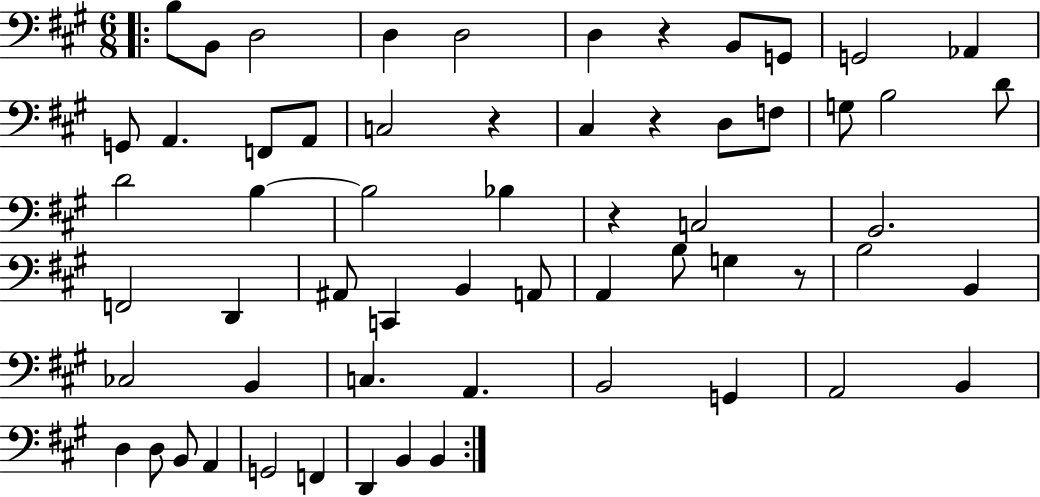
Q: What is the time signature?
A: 6/8